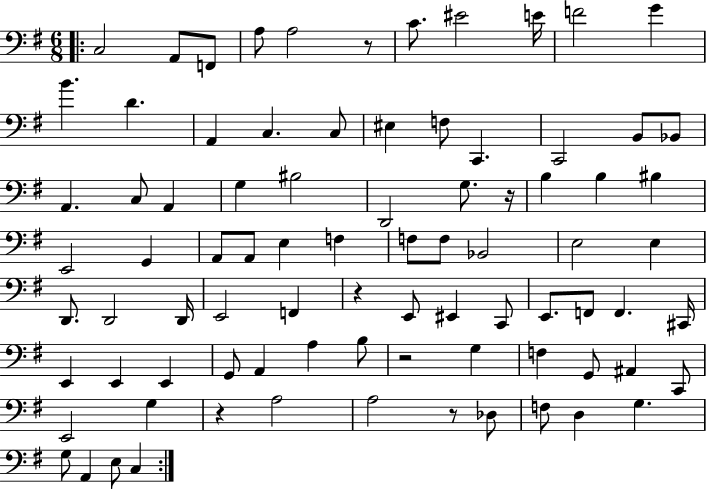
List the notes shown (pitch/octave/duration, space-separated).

C3/h A2/e F2/e A3/e A3/h R/e C4/e. E#4/h E4/s F4/h G4/q B4/q. D4/q. A2/q C3/q. C3/e E#3/q F3/e C2/q. C2/h B2/e Bb2/e A2/q. C3/e A2/q G3/q B#3/h D2/h G3/e. R/s B3/q B3/q B#3/q E2/h G2/q A2/e A2/e E3/q F3/q F3/e F3/e Bb2/h E3/h E3/q D2/e. D2/h D2/s E2/h F2/q R/q E2/e E#2/q C2/e E2/e. F2/e F2/q. C#2/s E2/q E2/q E2/q G2/e A2/q A3/q B3/e R/h G3/q F3/q G2/e A#2/q C2/e E2/h G3/q R/q A3/h A3/h R/e Db3/e F3/e D3/q G3/q. G3/e A2/q E3/e C3/q